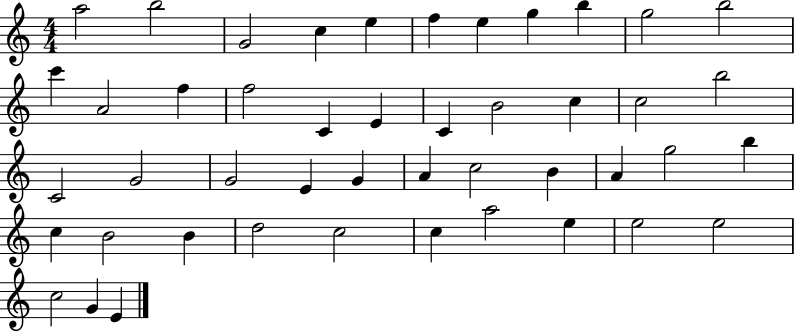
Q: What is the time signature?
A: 4/4